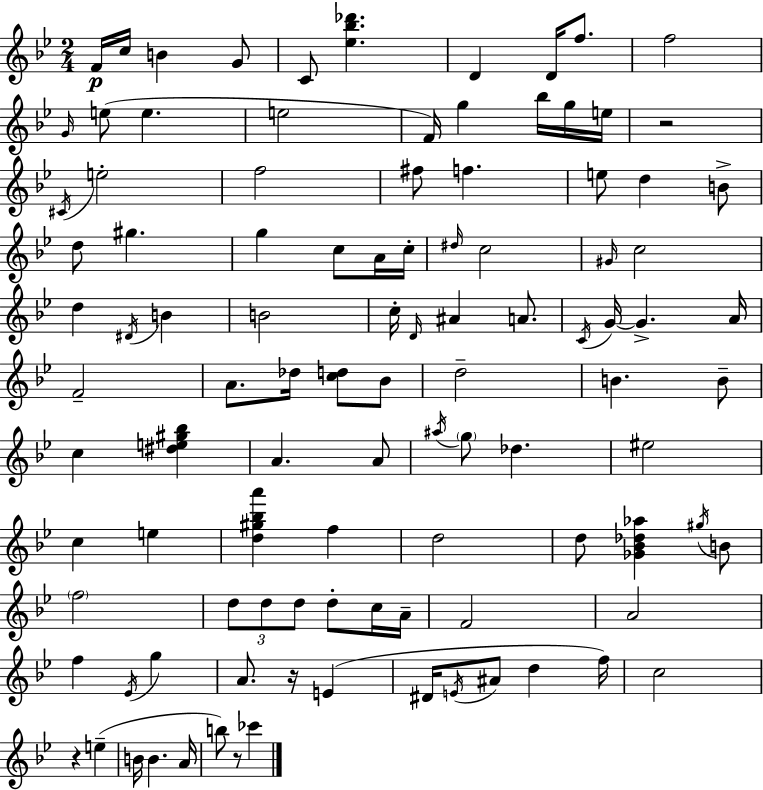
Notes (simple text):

F4/s C5/s B4/q G4/e C4/e [Eb5,Bb5,Db6]/q. D4/q D4/s F5/e. F5/h {G4/s} E5/e E5/q. E5/h F4/s G5/q Bb5/s G5/s E5/s R/h {C#4/s} E5/h F5/h F#5/e F5/q. E5/e D5/q B4/e D5/e G#5/q. G5/q C5/e A4/s C5/s {D#5/s} C5/h {G#4/s} C5/h D5/q {D#4/s} B4/q B4/h C5/s {D4/s} A#4/q A4/e. {C4/s} G4/s G4/q. A4/s F4/h A4/e. Db5/s [C5,D5]/e Bb4/e D5/h B4/q. B4/e C5/q [D#5,E5,G#5,Bb5]/q A4/q. A4/e {A#5/s} G5/e Db5/q. E#5/h C5/q E5/q [D5,G#5,Bb5,A6]/q F5/q D5/h D5/e [Gb4,Bb4,Db5,Ab5]/q {G#5/s} B4/e F5/h 3(D5/e D5/e D5/e) D5/e C5/s A4/s F4/h A4/h F5/q {Eb4/s} G5/q A4/e. R/s E4/q D#4/s {E4/s} A#4/e D5/q F5/s C5/h R/q E5/q B4/s B4/q. A4/s B5/e R/e Cb6/q